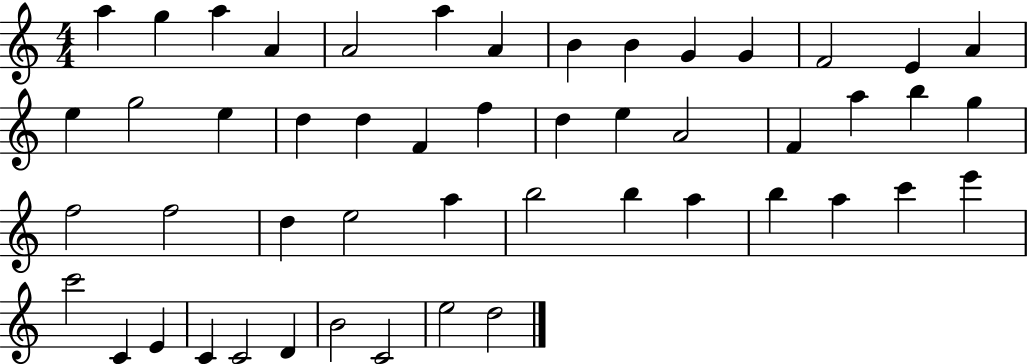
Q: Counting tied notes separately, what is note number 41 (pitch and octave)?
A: C6